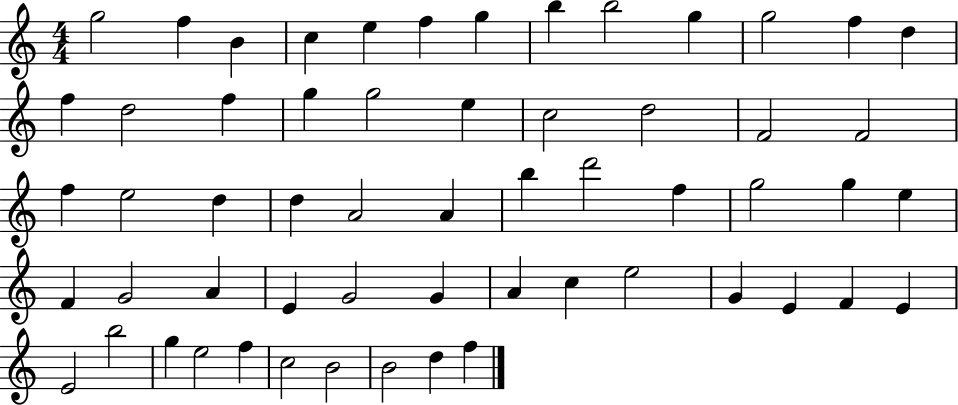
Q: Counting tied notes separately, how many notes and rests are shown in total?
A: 58